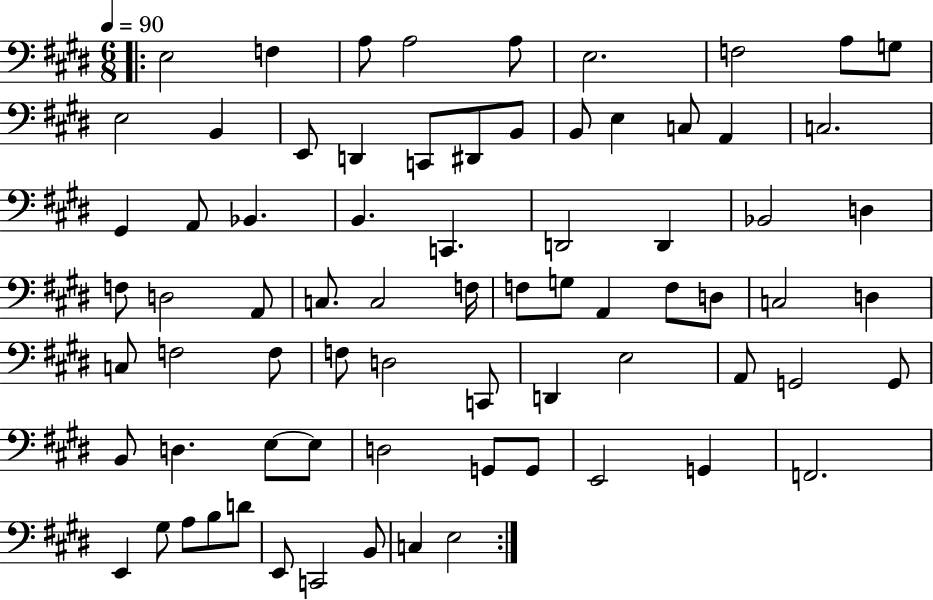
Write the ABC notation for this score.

X:1
T:
M:6/8
L:1/8
Q:1/4=90
K:E clef=bass
|: E,4 =F,2 | A, A,4 A, | E,6 | =F,4 A, =G, |
E,4 B,,2 | E,, =D,,2 =C,, ^D,, B,, | B,, E,2 =C, A,,2 | =C,6 |
G,,2 A,, _B,,3 | B,,3 =C,,3 | =D,,4 =D,,2 | _B,,4 =D,2 |
=F, =D,4 A,, | =C,3/2 =C,4 =F,/2 | =F, =G, A,,2 =F, =D, | =C,4 =D,2 |
=C, =F,4 =F, | =F, =D,4 =C,, | =D,,2 E,4 | A,, =G,,4 =G,, |
B,, =D,3 E,- E, | =D,4 =G,, =G,, | E,,4 =G,,2 | =F,,6 |
E,,2 G, A, B, =D | E,, =C,,4 B,, | =C,2 E,4 :|